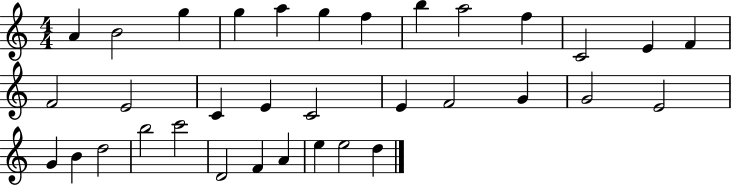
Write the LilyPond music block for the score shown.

{
  \clef treble
  \numericTimeSignature
  \time 4/4
  \key c \major
  a'4 b'2 g''4 | g''4 a''4 g''4 f''4 | b''4 a''2 f''4 | c'2 e'4 f'4 | \break f'2 e'2 | c'4 e'4 c'2 | e'4 f'2 g'4 | g'2 e'2 | \break g'4 b'4 d''2 | b''2 c'''2 | d'2 f'4 a'4 | e''4 e''2 d''4 | \break \bar "|."
}